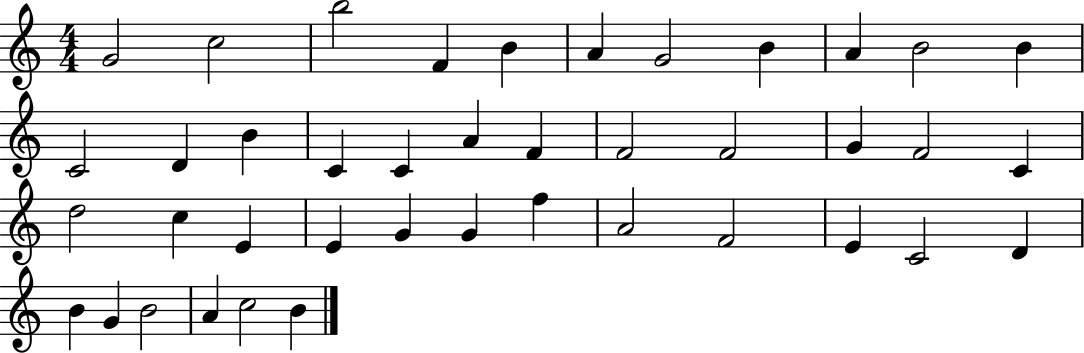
X:1
T:
M:4/4
L:1/8
K:C
G4 c4 | b4 F2 B2 | A2 G4 B2 | A2 B4 B2 |
C4 D2 B2 | C2 C2 A2 F2 | F4 F4 | G2 F4 C2 |
d4 c2 E2 | E2 G2 G2 f2 | A4 F4 | E2 C4 D2 |
B2 G2 B4 | A2 c4 B2 |]